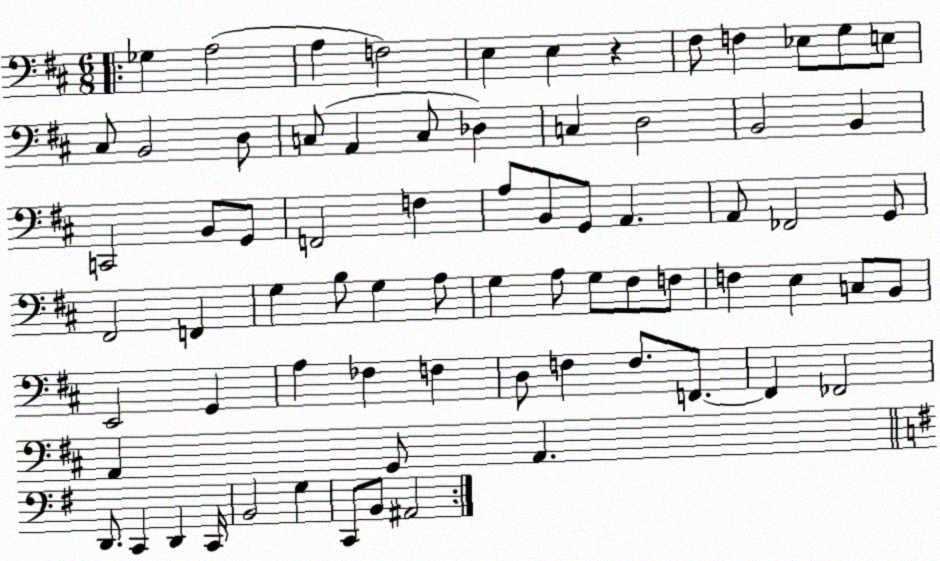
X:1
T:
M:6/8
L:1/8
K:D clef=bass
|: _G,2 (A,4 | A,2 =F,4) | E,2 E,2 z2 | F, =F,2 _E, G, =E, |
C, B,,4 D, | (=C, A,,2 =C, _D,2) | =C,2 D,4 | B,,4 B,,2 |
=C,,4 B,, G,, | =F,,4 =F,2 | A, B,, G,, A,,3 | A,, _F,,4 G,, |
F,,4 =F,,2 | G,2 B, G,2 A, | G,2 A, G, F, =F, | =F,2 E,2 =C, B,, |
E,,4 G,,2 | A,2 _F,2 =F,2 | D, =F,2 =F,3/2 =F,,3/2- | =F,,2 _F,,4 |
A,,2 G,, A,,3 ||
K:G clef=bass
D,,3/2 C,,2 D,,2 C,,/2 | B,,4 G,2 | C,, B,, ^A,,4 :|